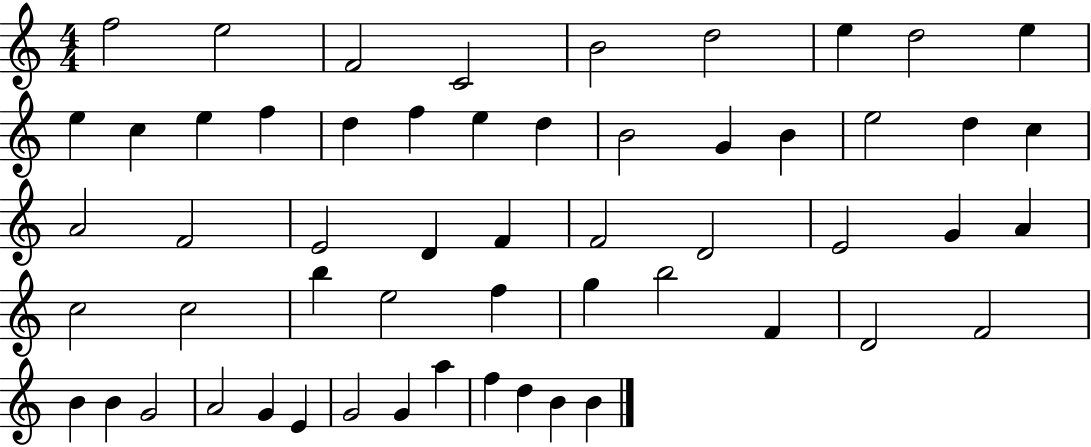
{
  \clef treble
  \numericTimeSignature
  \time 4/4
  \key c \major
  f''2 e''2 | f'2 c'2 | b'2 d''2 | e''4 d''2 e''4 | \break e''4 c''4 e''4 f''4 | d''4 f''4 e''4 d''4 | b'2 g'4 b'4 | e''2 d''4 c''4 | \break a'2 f'2 | e'2 d'4 f'4 | f'2 d'2 | e'2 g'4 a'4 | \break c''2 c''2 | b''4 e''2 f''4 | g''4 b''2 f'4 | d'2 f'2 | \break b'4 b'4 g'2 | a'2 g'4 e'4 | g'2 g'4 a''4 | f''4 d''4 b'4 b'4 | \break \bar "|."
}